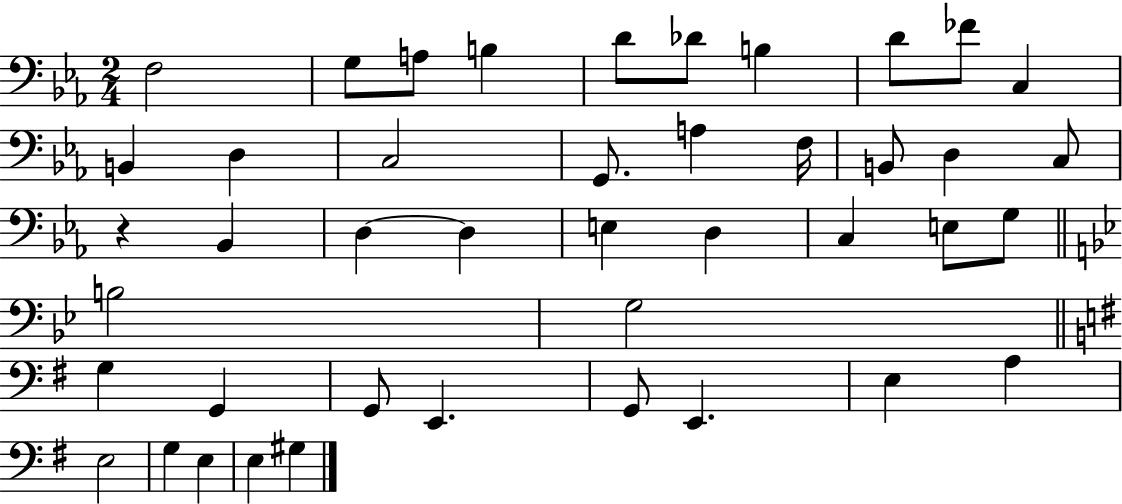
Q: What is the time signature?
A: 2/4